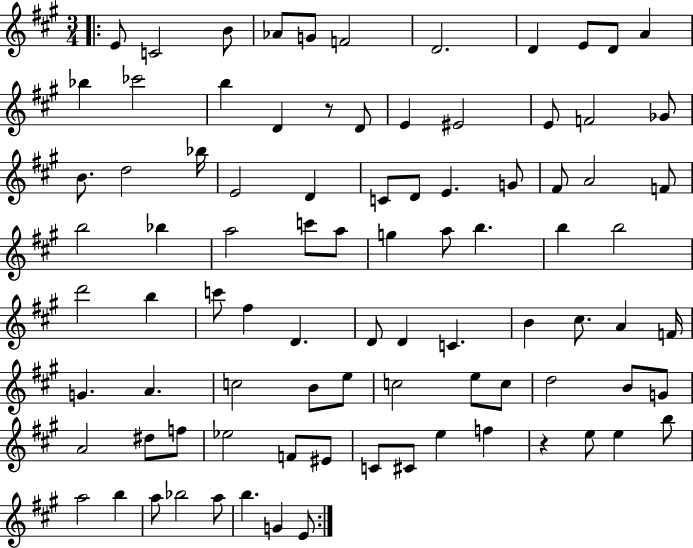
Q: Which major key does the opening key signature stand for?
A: A major